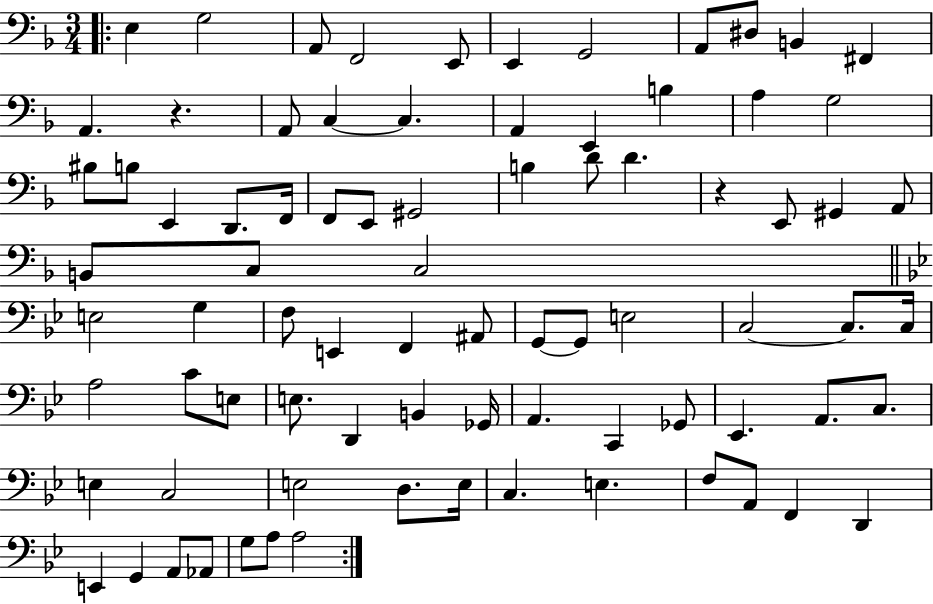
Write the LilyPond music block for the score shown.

{
  \clef bass
  \numericTimeSignature
  \time 3/4
  \key f \major
  \repeat volta 2 { \bar ".|:" e4 g2 | a,8 f,2 e,8 | e,4 g,2 | a,8 dis8 b,4 fis,4 | \break a,4. r4. | a,8 c4~ c4. | a,4 e,4 b4 | a4 g2 | \break bis8 b8 e,4 d,8. f,16 | f,8 e,8 gis,2 | b4 d'8 d'4. | r4 e,8 gis,4 a,8 | \break b,8 c8 c2 | \bar "||" \break \key bes \major e2 g4 | f8 e,4 f,4 ais,8 | g,8~ g,8 e2 | c2~ c8. c16 | \break a2 c'8 e8 | e8. d,4 b,4 ges,16 | a,4. c,4 ges,8 | ees,4. a,8. c8. | \break e4 c2 | e2 d8. e16 | c4. e4. | f8 a,8 f,4 d,4 | \break e,4 g,4 a,8 aes,8 | g8 a8 a2 | }
}